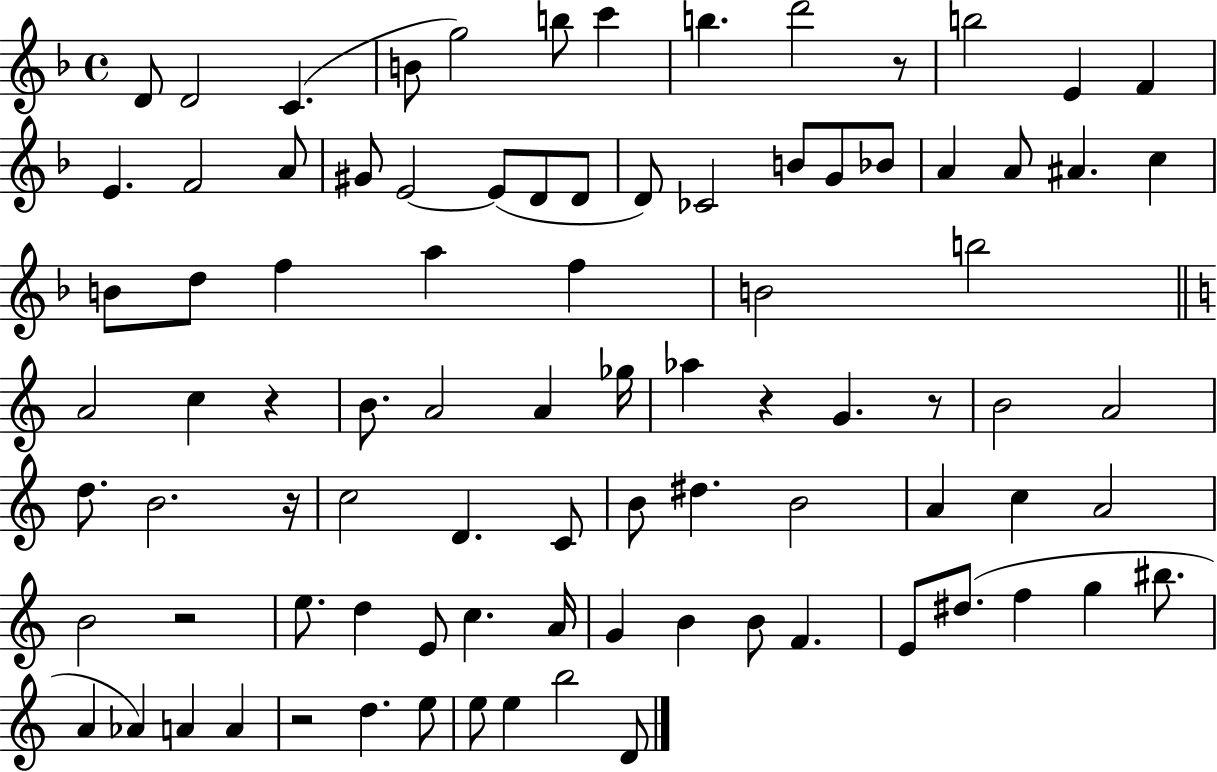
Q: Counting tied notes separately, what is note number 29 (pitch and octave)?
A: C5